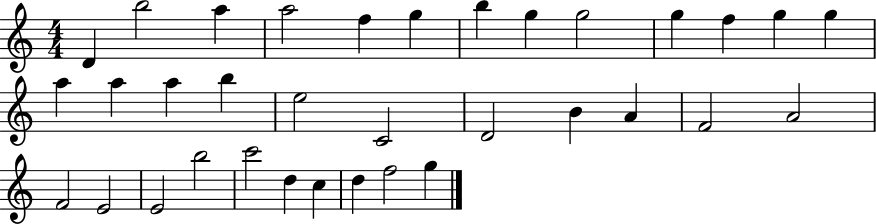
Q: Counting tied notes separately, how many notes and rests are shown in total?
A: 34